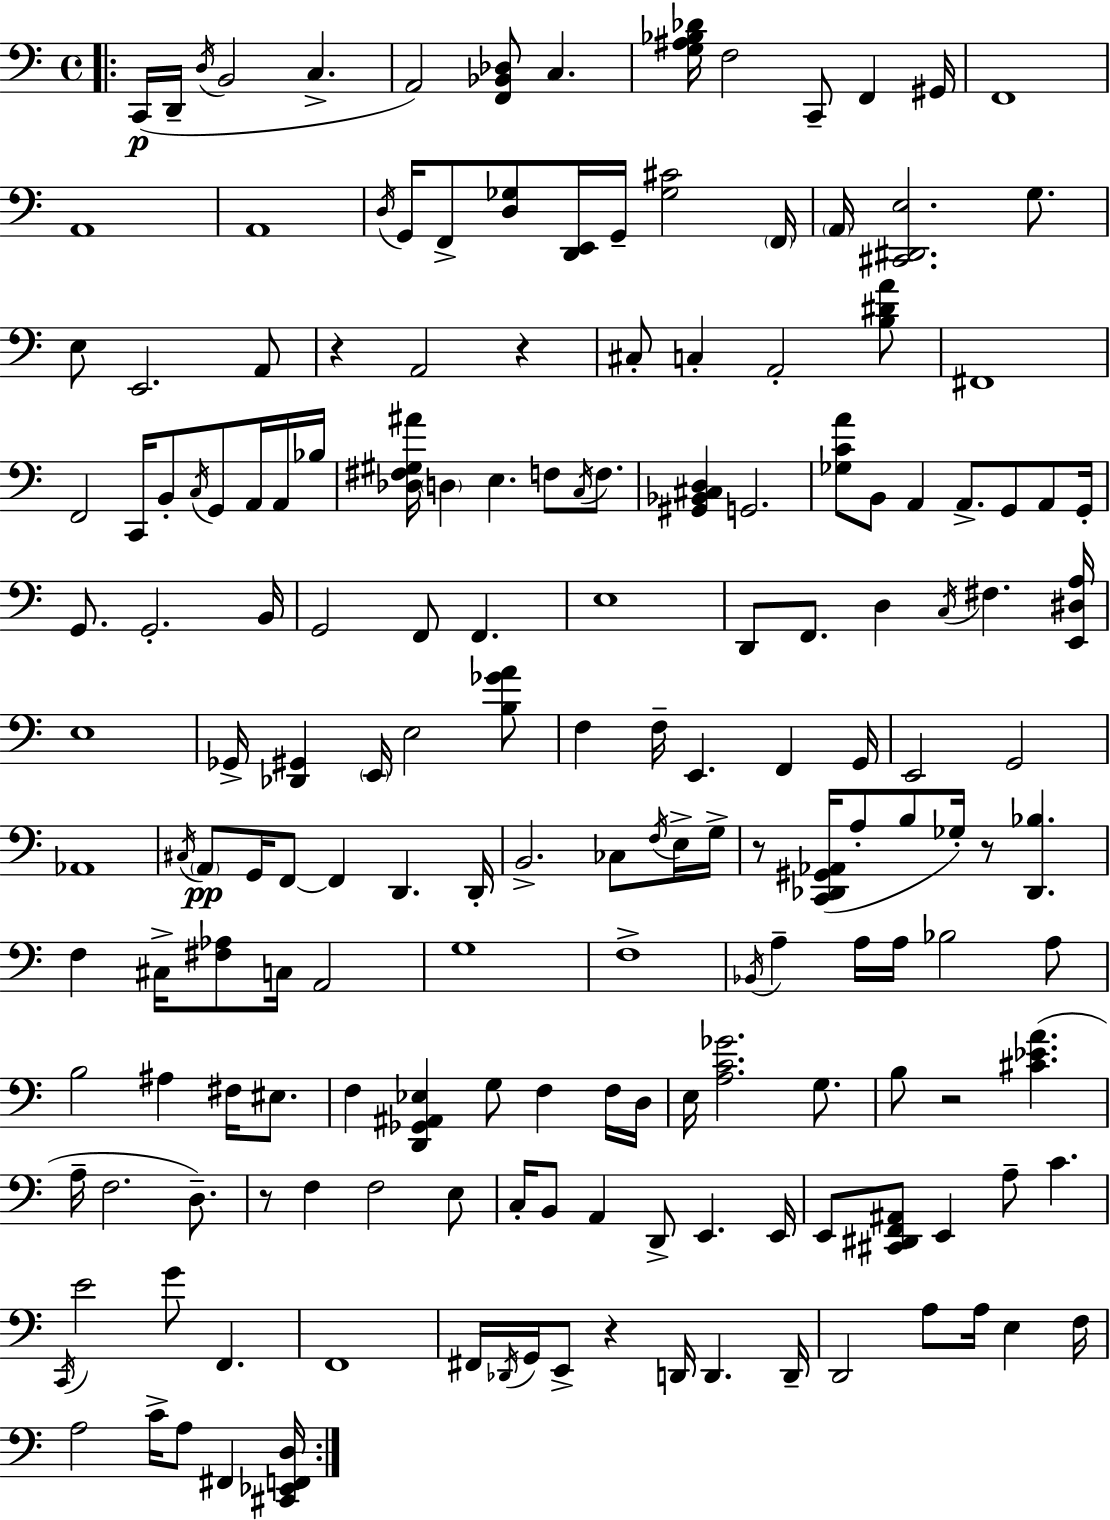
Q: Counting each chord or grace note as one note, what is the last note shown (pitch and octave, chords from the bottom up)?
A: [C#2,Eb2,F2,D3]